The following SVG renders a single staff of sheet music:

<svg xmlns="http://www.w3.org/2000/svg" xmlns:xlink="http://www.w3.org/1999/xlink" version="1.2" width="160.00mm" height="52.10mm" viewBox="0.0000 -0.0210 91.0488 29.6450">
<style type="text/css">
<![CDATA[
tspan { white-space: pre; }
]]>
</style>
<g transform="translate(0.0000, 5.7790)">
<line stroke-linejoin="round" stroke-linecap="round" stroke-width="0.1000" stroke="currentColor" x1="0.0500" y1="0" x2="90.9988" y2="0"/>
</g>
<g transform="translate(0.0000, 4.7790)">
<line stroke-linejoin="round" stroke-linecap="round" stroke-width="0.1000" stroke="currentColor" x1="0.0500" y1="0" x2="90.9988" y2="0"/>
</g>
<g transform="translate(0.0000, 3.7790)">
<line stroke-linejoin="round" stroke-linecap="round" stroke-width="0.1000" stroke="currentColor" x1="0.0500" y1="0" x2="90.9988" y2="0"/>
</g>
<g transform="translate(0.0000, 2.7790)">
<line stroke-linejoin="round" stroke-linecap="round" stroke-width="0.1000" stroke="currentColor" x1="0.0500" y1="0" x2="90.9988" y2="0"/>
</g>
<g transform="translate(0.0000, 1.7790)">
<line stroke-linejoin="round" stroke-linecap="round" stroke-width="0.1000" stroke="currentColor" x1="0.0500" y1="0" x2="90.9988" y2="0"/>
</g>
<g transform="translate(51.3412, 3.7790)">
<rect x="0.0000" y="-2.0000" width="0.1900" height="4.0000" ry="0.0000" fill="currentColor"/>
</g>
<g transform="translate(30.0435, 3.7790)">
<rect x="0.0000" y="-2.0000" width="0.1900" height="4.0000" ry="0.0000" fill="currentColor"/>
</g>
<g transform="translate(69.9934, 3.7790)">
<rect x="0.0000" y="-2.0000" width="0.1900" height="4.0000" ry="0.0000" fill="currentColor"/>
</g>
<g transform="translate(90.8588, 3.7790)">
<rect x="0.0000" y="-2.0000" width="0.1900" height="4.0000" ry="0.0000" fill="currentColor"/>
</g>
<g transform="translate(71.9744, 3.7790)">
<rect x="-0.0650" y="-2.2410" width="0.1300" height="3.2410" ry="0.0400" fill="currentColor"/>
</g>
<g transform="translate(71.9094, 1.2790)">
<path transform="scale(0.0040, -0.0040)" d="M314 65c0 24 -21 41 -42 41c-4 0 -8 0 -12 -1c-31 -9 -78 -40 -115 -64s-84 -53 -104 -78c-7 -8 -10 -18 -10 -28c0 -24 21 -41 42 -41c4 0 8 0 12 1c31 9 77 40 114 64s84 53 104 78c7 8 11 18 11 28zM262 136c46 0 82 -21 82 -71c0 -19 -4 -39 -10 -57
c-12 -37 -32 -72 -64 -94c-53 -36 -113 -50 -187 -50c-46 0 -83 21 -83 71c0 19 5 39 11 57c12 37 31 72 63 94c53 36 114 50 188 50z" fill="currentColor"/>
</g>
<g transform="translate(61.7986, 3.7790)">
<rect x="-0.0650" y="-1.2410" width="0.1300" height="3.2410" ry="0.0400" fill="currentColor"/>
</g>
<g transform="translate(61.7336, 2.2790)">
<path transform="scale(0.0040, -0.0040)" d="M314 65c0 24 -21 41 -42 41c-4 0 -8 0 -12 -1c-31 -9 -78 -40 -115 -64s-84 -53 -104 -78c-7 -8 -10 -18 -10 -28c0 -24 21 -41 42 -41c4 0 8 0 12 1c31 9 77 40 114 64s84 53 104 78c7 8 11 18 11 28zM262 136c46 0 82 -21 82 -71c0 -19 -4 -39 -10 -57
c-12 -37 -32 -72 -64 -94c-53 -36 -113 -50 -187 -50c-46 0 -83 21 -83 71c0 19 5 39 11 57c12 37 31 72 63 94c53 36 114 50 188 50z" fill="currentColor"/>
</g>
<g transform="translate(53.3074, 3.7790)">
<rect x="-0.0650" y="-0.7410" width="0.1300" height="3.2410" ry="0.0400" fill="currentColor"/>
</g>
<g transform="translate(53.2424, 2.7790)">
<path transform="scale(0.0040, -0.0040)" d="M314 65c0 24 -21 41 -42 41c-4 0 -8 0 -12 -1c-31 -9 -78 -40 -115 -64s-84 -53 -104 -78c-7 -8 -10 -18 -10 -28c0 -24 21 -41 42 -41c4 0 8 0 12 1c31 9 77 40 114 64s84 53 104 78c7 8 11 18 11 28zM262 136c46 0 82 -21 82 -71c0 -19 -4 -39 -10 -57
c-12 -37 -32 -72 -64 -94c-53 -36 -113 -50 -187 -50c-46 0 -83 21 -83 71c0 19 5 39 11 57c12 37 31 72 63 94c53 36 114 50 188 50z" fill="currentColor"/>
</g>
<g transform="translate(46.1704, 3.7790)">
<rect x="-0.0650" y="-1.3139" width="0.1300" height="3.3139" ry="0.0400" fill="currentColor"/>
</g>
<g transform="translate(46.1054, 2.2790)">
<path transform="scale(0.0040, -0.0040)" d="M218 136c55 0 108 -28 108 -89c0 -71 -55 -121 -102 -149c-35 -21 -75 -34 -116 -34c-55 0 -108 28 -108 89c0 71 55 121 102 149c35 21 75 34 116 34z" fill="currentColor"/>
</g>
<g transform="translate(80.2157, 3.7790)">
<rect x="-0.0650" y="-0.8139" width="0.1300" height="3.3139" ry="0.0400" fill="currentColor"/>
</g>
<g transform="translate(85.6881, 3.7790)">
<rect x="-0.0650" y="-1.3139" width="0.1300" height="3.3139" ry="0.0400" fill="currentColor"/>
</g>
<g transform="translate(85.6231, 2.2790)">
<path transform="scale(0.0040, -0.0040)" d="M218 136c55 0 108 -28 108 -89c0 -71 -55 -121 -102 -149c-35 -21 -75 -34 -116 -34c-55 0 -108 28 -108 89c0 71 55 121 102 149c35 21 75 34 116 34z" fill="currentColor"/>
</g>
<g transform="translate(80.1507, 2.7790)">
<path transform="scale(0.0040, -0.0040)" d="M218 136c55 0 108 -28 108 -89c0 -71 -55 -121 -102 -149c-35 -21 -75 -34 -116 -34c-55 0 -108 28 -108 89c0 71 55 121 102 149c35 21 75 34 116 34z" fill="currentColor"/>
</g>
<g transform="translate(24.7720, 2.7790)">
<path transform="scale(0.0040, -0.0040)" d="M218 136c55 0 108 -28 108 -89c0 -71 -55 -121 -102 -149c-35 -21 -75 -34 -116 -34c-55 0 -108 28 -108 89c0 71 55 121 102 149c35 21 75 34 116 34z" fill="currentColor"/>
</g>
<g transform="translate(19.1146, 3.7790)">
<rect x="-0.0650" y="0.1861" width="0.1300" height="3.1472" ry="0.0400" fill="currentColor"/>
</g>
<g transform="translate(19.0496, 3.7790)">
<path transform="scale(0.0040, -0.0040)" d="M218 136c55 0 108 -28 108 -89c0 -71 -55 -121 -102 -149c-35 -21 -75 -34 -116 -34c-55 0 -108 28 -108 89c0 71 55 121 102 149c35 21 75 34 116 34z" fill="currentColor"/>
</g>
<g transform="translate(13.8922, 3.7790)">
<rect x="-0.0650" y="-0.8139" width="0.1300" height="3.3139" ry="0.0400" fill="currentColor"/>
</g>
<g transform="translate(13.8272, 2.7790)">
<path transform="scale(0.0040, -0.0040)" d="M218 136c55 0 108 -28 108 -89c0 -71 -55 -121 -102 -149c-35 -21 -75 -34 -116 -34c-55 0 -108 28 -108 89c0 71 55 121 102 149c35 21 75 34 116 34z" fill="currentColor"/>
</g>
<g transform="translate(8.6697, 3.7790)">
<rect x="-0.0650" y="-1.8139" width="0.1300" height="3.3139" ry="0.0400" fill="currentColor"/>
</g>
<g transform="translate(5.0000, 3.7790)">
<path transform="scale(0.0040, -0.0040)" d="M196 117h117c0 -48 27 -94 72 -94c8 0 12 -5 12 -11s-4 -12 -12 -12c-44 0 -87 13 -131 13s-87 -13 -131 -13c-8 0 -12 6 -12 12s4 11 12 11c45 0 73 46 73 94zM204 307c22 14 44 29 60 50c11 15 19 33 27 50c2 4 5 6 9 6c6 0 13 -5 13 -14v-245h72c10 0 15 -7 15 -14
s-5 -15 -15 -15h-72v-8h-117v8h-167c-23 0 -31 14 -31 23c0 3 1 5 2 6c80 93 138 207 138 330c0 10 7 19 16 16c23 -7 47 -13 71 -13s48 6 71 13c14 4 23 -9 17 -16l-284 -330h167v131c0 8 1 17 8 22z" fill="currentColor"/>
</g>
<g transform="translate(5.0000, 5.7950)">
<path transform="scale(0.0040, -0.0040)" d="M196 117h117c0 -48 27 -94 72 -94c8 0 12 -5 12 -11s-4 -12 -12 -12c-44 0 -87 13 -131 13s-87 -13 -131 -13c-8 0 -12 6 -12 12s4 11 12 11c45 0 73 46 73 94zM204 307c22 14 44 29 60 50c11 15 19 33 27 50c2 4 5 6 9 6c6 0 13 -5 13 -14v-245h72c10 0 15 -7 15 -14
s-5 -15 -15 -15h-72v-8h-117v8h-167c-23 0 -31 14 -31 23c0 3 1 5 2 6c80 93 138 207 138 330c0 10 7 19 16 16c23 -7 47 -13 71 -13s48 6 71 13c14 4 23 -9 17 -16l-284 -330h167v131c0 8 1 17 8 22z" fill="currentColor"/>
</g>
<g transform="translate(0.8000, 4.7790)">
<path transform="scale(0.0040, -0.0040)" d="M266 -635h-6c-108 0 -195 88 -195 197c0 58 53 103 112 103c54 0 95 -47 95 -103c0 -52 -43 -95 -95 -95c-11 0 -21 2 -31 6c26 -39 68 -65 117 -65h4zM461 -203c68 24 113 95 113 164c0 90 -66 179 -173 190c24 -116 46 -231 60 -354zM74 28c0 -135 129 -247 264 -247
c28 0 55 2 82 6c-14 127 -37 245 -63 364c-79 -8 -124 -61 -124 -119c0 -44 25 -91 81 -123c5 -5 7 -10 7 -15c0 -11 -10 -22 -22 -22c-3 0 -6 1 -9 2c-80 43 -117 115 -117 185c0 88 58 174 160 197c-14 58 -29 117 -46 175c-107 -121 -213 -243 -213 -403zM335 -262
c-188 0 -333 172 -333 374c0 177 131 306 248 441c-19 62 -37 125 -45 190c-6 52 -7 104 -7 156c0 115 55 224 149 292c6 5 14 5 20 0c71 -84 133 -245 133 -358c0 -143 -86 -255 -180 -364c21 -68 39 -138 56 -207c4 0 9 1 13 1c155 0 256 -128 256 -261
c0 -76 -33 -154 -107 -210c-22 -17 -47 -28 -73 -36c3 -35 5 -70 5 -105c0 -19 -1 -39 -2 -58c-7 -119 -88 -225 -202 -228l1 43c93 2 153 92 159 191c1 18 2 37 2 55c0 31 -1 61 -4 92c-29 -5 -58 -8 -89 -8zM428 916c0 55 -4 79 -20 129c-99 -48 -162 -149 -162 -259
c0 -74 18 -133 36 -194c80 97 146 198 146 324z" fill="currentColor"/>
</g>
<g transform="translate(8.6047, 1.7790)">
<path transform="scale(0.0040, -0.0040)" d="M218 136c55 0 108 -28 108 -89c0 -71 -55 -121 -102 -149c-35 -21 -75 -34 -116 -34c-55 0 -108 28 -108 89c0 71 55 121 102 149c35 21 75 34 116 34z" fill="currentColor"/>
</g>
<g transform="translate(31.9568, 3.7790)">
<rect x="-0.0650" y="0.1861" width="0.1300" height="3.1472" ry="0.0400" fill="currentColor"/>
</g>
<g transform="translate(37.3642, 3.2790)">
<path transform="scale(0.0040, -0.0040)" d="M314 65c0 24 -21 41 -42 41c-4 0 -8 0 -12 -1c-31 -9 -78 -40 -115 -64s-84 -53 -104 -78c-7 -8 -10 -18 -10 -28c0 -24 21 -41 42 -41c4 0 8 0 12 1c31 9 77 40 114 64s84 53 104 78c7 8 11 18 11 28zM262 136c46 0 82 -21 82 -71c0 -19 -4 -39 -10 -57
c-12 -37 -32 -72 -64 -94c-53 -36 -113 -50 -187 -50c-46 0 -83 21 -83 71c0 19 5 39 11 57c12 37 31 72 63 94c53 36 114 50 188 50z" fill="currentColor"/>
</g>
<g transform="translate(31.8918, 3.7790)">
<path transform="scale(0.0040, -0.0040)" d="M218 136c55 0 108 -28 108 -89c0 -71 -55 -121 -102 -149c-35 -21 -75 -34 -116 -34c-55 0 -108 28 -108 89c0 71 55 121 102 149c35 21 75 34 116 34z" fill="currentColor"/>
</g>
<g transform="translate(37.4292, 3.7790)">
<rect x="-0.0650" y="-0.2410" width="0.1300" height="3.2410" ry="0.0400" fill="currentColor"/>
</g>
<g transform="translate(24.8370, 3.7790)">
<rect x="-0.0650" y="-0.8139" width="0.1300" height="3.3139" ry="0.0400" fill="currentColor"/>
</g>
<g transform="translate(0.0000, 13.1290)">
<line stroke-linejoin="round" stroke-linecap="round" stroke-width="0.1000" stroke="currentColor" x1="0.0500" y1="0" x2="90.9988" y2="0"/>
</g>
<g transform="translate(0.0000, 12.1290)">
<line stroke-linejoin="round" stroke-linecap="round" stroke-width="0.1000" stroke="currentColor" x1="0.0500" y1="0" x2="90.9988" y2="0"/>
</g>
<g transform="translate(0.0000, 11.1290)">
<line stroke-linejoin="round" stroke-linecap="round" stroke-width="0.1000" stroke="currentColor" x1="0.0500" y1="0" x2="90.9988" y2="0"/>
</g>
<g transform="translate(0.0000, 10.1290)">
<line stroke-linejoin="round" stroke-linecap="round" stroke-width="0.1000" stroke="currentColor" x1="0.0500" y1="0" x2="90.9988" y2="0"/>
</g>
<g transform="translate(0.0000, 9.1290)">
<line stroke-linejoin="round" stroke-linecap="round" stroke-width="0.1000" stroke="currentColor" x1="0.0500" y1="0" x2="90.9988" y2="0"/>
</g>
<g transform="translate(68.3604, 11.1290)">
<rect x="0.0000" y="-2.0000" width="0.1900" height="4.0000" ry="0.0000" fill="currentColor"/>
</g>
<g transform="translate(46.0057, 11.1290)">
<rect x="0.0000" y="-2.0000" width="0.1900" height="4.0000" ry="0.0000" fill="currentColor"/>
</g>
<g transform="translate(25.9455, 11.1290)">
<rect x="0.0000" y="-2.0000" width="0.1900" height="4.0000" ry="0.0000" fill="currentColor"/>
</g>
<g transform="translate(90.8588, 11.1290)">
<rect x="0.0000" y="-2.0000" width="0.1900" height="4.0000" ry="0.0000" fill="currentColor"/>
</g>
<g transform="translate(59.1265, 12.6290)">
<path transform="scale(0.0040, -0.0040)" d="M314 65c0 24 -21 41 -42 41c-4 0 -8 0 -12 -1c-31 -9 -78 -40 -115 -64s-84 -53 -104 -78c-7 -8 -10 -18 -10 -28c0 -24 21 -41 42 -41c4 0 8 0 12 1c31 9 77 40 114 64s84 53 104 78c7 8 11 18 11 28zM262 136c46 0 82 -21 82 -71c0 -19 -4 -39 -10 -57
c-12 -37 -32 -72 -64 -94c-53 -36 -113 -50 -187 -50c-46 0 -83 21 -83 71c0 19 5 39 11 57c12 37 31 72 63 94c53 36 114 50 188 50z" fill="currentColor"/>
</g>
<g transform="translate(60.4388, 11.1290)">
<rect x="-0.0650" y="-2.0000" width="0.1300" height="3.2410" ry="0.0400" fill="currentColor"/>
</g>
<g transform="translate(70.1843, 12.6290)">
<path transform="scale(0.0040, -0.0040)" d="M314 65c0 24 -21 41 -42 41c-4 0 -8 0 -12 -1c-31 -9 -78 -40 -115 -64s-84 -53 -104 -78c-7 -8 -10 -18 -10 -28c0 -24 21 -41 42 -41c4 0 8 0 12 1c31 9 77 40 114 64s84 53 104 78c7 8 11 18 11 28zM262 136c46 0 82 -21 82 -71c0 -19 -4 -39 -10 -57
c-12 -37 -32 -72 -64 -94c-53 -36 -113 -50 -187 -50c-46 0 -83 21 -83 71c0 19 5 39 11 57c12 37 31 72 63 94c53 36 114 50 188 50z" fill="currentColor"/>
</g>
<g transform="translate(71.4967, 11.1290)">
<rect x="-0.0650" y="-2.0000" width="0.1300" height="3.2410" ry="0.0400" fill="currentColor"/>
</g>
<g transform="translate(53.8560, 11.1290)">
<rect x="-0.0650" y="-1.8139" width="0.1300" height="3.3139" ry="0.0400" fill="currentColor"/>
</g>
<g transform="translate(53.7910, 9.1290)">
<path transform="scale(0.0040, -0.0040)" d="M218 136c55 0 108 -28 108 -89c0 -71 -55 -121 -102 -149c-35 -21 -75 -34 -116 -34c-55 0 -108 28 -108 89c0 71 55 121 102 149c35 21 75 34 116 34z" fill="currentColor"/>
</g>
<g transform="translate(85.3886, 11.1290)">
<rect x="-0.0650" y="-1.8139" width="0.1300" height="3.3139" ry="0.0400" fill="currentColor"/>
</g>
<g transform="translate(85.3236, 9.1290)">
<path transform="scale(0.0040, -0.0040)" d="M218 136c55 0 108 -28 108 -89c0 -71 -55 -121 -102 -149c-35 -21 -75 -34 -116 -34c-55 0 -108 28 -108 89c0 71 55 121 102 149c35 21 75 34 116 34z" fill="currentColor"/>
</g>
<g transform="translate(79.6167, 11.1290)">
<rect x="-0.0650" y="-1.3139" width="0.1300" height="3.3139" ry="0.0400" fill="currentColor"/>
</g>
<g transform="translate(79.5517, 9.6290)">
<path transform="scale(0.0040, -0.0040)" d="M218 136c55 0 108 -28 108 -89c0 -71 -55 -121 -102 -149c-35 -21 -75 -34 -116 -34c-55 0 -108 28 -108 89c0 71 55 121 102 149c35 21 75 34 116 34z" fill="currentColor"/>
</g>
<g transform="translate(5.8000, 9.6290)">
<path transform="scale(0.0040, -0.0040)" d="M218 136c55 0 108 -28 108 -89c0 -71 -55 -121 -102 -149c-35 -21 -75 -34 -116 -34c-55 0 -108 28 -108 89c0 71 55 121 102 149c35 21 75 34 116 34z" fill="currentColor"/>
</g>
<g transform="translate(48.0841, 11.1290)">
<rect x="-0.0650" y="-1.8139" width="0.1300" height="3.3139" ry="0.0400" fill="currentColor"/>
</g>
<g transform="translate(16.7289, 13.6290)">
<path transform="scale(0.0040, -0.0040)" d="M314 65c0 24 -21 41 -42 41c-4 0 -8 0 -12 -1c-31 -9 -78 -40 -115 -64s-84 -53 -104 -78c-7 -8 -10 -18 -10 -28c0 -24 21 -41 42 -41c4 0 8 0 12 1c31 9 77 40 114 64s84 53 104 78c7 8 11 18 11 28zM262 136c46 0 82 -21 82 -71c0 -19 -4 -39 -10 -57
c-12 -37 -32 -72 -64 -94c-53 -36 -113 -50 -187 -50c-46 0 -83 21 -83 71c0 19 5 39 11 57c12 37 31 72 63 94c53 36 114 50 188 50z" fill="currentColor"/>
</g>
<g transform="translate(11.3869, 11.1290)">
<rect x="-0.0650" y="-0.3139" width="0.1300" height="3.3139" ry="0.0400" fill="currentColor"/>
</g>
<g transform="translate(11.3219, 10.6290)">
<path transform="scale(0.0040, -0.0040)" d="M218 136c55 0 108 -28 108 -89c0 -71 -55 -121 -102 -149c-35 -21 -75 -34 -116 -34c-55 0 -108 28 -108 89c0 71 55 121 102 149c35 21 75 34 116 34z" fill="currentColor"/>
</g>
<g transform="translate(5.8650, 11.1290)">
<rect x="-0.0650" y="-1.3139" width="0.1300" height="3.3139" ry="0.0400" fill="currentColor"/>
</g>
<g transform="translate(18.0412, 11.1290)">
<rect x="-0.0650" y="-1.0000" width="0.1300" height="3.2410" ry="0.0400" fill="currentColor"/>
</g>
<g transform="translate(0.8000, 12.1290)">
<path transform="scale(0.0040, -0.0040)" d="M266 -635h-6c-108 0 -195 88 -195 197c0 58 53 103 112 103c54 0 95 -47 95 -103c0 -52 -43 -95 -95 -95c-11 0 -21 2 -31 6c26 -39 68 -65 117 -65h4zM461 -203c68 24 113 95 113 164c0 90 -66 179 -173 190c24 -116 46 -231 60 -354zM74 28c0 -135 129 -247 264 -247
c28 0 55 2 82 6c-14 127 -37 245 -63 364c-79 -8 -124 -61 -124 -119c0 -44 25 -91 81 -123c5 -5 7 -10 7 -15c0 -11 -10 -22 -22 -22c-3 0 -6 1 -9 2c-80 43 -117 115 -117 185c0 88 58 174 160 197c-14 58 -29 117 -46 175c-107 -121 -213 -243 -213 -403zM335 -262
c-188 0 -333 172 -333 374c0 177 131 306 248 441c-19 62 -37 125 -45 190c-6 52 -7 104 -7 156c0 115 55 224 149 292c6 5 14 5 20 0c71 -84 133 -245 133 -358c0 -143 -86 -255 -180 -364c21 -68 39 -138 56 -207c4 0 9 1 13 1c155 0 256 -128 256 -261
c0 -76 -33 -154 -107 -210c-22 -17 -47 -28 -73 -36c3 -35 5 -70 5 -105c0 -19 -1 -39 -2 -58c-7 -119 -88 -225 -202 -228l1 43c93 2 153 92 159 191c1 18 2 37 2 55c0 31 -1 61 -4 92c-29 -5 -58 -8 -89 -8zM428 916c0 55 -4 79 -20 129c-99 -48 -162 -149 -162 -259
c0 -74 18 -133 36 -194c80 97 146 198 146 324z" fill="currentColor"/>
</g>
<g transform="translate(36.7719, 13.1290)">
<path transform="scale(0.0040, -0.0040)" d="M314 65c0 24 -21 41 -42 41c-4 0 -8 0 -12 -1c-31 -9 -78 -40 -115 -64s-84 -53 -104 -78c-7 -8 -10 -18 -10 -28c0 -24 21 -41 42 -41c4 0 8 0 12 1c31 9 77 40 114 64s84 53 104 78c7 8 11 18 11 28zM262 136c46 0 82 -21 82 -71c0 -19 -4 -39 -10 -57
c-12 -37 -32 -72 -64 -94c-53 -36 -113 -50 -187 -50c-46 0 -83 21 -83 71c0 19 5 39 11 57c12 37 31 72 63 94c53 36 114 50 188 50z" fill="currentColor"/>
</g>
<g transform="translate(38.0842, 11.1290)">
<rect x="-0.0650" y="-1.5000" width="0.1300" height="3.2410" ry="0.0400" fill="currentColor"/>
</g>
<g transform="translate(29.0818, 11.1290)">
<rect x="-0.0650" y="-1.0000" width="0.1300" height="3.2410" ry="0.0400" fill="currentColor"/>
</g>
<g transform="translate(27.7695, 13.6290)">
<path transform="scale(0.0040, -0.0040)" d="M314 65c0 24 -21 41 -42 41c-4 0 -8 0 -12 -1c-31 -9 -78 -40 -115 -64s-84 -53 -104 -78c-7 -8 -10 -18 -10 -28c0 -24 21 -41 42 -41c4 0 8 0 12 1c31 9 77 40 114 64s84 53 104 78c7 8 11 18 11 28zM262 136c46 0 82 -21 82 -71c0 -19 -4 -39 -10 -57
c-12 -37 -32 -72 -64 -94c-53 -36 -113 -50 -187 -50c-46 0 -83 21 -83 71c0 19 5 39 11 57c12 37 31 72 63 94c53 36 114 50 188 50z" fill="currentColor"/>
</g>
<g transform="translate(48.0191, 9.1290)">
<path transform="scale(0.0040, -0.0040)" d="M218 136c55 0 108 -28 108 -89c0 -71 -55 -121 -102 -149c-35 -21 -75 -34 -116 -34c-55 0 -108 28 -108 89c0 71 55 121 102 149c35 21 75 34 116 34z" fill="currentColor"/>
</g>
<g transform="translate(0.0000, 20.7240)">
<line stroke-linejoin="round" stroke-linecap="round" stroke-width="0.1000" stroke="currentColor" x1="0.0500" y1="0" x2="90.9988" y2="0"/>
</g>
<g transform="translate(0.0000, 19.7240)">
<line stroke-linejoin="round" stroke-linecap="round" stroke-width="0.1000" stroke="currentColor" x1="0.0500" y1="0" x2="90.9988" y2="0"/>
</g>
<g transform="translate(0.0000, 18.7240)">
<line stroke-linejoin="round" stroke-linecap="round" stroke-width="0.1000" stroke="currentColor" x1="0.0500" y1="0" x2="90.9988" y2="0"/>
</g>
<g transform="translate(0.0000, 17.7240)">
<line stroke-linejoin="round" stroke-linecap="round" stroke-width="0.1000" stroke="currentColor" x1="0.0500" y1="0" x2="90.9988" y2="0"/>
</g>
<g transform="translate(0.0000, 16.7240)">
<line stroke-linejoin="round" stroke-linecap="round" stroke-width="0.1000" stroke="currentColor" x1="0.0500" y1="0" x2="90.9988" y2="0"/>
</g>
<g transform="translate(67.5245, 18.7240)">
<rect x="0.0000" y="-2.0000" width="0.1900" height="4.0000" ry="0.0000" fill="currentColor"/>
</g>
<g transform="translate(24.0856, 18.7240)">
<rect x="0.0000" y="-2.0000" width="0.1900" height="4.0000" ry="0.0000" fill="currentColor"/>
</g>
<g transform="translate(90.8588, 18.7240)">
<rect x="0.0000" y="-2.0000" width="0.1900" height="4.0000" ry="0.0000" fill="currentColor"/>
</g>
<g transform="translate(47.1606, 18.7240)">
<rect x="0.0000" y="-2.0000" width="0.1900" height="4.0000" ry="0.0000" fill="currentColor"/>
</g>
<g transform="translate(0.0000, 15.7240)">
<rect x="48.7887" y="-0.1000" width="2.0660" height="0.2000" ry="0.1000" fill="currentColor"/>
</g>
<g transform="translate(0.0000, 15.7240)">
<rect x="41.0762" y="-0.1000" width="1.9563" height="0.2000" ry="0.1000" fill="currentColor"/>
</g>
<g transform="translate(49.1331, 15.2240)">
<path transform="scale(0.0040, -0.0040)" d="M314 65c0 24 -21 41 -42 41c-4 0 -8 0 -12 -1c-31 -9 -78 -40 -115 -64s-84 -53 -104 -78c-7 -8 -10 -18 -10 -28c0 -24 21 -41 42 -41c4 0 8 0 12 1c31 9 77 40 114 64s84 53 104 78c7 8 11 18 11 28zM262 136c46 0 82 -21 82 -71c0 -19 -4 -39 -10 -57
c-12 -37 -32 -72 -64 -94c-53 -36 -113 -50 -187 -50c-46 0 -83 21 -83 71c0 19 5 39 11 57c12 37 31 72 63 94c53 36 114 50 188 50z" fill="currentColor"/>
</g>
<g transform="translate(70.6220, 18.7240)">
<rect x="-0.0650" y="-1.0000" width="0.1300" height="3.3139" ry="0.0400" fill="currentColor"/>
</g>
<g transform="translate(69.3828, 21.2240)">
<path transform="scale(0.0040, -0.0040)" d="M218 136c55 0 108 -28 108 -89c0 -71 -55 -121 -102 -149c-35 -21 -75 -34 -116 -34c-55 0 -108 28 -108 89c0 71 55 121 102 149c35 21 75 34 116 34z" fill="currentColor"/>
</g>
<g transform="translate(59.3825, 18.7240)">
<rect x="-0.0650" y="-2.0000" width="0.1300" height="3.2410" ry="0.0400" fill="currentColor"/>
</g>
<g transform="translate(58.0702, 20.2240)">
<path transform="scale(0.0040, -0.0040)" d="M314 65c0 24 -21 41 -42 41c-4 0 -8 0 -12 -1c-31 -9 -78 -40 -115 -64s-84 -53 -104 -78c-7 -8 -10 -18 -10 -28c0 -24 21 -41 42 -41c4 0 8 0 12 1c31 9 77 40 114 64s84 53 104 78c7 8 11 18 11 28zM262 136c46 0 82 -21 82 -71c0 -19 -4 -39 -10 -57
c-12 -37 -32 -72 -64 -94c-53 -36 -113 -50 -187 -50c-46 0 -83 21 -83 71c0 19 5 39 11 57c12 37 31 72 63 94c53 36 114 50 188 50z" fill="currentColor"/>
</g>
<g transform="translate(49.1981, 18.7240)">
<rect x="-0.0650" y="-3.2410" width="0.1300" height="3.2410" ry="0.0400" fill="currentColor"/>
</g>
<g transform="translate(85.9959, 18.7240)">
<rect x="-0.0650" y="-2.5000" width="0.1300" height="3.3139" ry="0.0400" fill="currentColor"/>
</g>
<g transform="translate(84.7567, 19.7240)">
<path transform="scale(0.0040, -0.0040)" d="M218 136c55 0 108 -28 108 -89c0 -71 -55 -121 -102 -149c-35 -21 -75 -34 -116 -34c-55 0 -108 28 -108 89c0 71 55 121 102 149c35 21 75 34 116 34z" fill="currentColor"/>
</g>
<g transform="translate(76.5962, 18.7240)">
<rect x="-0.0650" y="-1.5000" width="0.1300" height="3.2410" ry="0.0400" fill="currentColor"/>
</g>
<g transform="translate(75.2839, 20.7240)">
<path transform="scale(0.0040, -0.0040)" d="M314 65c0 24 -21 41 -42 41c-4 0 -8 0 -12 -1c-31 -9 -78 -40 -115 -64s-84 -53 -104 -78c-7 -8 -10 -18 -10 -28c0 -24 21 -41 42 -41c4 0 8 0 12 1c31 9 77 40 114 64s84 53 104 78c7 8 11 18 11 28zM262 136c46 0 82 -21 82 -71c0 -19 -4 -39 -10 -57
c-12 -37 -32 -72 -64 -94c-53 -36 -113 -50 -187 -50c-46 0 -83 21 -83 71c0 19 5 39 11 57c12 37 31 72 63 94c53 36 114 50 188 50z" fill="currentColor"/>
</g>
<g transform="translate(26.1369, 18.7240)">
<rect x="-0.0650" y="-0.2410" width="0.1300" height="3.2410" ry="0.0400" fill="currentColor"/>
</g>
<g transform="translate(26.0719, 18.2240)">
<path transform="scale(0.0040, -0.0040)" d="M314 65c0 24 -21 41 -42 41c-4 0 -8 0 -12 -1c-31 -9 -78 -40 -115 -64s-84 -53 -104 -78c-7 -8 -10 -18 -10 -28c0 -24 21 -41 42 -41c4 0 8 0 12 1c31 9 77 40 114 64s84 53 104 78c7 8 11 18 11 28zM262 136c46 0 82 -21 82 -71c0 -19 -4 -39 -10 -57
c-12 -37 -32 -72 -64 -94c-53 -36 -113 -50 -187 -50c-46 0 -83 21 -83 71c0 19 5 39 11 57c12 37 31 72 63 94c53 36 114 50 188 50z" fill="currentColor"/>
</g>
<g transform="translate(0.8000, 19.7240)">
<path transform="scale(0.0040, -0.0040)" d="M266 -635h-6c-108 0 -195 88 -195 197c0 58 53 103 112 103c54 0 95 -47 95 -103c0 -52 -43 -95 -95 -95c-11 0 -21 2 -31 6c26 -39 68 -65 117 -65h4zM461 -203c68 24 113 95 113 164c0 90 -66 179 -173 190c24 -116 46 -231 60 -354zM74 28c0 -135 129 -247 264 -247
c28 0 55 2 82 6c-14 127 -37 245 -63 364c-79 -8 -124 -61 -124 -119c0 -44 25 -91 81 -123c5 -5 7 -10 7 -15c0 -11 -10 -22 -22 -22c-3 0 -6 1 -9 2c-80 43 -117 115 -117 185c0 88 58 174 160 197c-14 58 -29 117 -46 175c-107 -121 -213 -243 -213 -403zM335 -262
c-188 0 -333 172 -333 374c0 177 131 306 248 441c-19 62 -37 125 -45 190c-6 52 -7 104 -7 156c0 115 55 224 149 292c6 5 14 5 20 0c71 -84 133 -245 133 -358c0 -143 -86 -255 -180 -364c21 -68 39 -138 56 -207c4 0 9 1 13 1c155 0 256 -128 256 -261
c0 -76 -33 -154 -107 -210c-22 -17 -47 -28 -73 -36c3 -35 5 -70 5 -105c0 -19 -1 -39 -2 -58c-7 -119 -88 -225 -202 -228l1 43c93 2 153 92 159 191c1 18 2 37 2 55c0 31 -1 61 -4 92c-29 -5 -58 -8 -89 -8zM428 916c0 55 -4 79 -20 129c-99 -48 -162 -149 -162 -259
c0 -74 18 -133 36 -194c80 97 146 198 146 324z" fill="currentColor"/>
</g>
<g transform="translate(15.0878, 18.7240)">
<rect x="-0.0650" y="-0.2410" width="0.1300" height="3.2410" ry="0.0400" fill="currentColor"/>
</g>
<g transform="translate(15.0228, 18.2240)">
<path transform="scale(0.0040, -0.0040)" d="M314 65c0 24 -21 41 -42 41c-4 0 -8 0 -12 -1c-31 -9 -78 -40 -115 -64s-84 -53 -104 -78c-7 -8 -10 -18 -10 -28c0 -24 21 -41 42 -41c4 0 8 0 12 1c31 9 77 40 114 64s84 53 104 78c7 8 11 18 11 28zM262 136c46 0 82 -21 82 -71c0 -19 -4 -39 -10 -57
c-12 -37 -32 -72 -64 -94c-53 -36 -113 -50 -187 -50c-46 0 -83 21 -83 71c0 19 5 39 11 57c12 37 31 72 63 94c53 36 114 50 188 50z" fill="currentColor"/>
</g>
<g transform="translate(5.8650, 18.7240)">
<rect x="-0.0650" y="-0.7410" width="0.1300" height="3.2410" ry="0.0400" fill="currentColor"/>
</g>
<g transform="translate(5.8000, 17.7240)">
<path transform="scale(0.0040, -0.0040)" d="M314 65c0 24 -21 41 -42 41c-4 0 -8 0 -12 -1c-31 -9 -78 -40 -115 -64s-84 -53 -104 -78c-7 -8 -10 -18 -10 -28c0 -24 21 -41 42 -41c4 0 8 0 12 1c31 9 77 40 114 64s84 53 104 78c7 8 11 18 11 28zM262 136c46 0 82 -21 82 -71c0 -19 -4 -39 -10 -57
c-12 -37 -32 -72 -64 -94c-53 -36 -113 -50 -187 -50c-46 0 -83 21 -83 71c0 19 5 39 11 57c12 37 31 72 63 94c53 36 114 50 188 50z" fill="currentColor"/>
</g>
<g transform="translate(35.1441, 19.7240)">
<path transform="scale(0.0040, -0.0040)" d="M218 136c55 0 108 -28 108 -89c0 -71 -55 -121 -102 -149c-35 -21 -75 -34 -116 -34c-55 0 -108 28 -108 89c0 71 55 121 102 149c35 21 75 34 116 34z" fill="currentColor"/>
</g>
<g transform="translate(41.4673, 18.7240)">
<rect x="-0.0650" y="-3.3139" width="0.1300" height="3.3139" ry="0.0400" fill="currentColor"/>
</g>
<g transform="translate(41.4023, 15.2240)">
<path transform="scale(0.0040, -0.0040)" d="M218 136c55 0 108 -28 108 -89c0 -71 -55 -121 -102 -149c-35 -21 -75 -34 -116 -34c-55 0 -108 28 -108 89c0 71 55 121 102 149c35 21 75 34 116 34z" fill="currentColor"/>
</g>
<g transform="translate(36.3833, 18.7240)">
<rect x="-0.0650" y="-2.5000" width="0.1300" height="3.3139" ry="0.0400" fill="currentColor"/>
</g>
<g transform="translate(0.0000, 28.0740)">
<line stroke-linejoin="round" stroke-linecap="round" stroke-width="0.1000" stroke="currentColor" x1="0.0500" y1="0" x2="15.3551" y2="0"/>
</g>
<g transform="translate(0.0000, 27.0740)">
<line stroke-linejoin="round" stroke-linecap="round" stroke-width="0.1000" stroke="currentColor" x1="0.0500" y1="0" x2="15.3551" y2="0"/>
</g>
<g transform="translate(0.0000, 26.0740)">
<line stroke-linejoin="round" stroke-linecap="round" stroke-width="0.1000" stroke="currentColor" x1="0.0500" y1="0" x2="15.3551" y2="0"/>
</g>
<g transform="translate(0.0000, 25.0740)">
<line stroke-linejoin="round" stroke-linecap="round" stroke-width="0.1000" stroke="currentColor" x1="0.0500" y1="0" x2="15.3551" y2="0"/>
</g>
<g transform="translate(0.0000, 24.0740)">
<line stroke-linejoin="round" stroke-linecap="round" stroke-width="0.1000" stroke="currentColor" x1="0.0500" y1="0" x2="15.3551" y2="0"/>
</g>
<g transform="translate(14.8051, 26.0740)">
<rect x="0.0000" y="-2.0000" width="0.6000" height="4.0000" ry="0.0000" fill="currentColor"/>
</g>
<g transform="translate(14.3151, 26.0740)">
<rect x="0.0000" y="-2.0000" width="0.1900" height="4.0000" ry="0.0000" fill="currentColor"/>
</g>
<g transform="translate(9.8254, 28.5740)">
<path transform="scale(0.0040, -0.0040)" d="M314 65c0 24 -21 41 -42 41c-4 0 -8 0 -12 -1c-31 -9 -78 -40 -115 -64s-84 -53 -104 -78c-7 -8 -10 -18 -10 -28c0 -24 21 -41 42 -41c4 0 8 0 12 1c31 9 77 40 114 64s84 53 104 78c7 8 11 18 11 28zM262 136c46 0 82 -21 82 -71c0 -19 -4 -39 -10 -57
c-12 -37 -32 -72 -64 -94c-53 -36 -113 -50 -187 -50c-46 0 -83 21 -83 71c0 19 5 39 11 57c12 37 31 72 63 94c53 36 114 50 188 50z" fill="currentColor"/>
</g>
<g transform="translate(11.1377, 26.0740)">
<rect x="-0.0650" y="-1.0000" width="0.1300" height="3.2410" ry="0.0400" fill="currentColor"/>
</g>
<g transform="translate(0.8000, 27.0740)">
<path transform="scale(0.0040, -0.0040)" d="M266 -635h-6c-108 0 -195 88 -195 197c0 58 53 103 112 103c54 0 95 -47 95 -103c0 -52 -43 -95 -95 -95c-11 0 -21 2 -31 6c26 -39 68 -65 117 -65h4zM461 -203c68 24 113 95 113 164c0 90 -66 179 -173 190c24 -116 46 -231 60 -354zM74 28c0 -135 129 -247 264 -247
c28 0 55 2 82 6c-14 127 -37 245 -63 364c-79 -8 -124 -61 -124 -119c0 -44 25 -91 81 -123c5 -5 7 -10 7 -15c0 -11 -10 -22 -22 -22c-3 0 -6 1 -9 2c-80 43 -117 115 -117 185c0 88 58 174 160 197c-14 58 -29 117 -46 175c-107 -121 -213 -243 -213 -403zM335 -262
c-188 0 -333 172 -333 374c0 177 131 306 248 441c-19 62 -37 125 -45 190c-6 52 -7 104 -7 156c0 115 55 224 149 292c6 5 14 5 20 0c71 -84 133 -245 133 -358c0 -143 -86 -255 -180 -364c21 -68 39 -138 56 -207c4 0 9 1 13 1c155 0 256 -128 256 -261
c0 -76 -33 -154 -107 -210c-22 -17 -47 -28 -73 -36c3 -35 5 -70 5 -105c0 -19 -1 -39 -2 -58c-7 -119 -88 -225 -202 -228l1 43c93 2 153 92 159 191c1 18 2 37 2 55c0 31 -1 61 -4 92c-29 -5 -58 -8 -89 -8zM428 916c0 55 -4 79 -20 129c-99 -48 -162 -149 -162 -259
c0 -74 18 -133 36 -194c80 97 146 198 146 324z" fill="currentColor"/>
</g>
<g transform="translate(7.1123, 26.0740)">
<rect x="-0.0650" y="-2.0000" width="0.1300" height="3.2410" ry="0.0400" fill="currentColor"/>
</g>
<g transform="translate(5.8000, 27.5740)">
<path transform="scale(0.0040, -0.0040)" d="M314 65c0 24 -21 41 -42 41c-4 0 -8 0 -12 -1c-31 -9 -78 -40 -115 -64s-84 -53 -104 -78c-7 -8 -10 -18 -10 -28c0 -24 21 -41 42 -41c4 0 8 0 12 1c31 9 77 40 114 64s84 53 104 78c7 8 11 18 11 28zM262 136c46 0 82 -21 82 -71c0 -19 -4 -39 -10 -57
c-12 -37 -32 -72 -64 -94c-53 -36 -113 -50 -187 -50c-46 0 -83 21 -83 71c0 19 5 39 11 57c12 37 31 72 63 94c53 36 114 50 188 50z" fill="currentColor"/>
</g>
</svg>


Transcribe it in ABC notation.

X:1
T:
M:4/4
L:1/8
K:C
f2 d2 B2 d2 | B2 c4 e2 | d4 e4 | g4 d2 e2 |
e2 c2 D4 | D4 E4 | f2 f2 F4 | F4 e2 f2 |
d4 c4 | c4 G2 b2 | b4 F4 | D2 E4 G2 |
F4 D4 |]